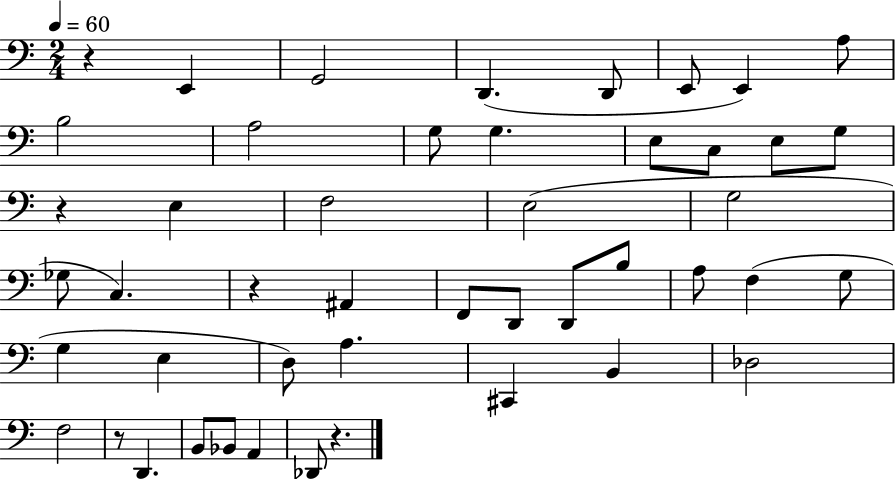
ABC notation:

X:1
T:
M:2/4
L:1/8
Q:1/4=60
K:C clef=bass
z2 E,,2 | G,,4 | (D,,3 D,, | E,, E,,2) A, |
B,4 | A,4 | G, G,3 | E, C, E, G, |
z2 E,2 | F,4 | (E,4 | G,4 |
_G, C,3) | z2 ^A,,2 | F,, D,, D,, B, | A, (F,2 G, |
G,2 E,2 | D,) A,3 | ^C,,2 B,,2 | _D,4 |
F,4 | z D,,3 | B,, _B,, A,,2 | _D,, z3 |]